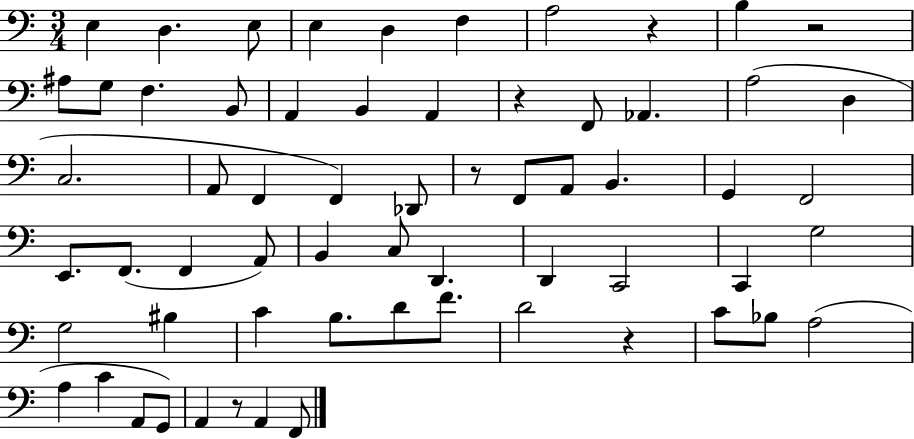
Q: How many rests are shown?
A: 6